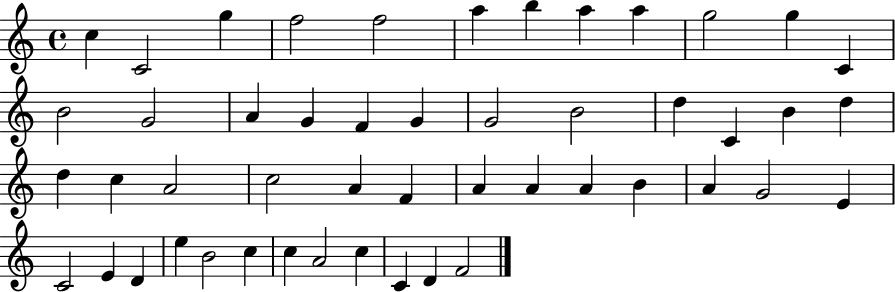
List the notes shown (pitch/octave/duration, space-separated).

C5/q C4/h G5/q F5/h F5/h A5/q B5/q A5/q A5/q G5/h G5/q C4/q B4/h G4/h A4/q G4/q F4/q G4/q G4/h B4/h D5/q C4/q B4/q D5/q D5/q C5/q A4/h C5/h A4/q F4/q A4/q A4/q A4/q B4/q A4/q G4/h E4/q C4/h E4/q D4/q E5/q B4/h C5/q C5/q A4/h C5/q C4/q D4/q F4/h